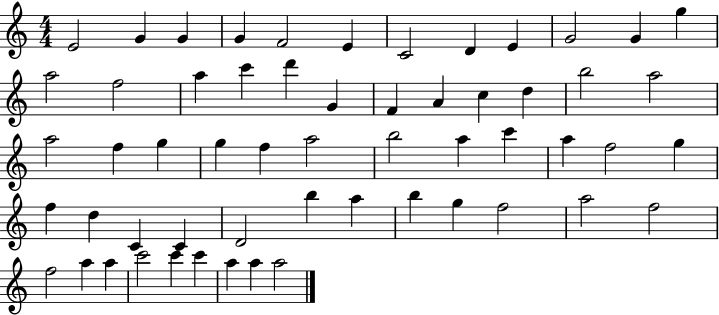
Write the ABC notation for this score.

X:1
T:
M:4/4
L:1/8
K:C
E4 G2 G2 | G2 F4 E2 | C4 D2 E2 | G4 G2 g2 |
a4 f4 | a2 c'2 d'2 G2 | F2 A2 c2 d2 | b4 a4 |
a4 f2 g2 | g2 f2 a4 | b4 a2 c'2 | a2 f4 g2 |
f2 d2 C2 C2 | D4 b2 a2 | b2 g2 f4 | a4 f4 |
f4 a2 a2 | c'4 c'2 c'2 | a2 a2 a4 |]